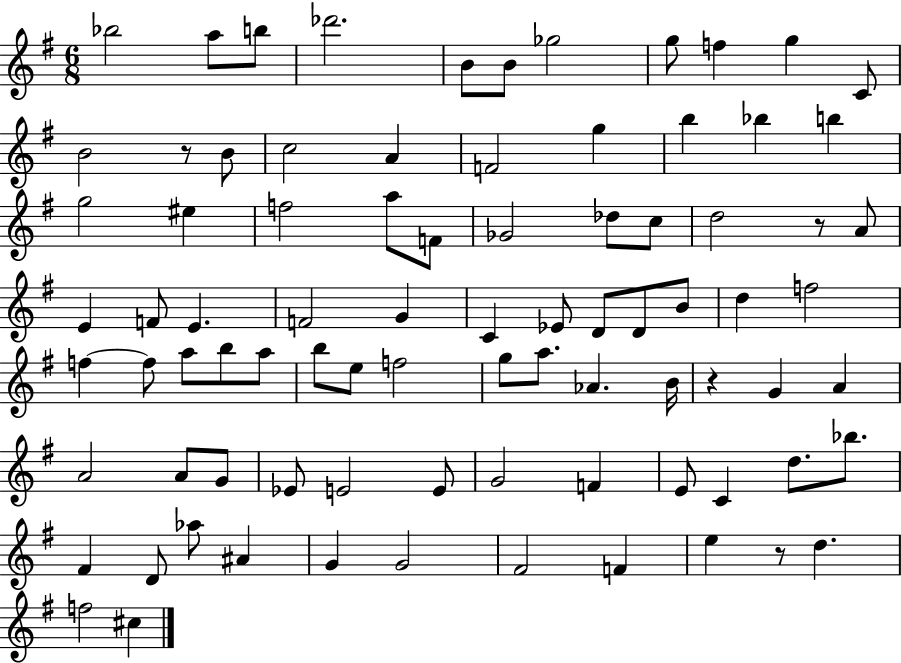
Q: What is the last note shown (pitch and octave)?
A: C#5